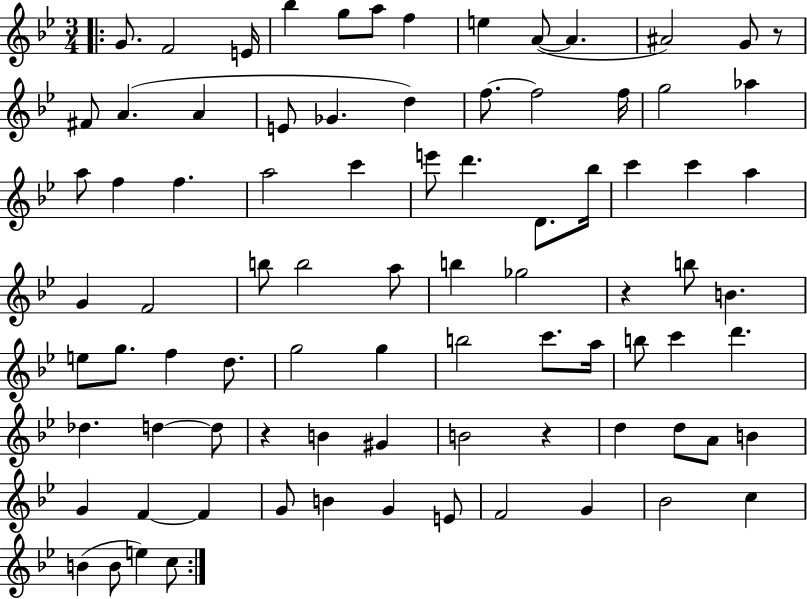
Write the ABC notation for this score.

X:1
T:
M:3/4
L:1/8
K:Bb
|: G3/2 F4 =E/2 | b2 g a f2 | =e2 (A- A3 | ^A4) G z |
^F (A3 A2 | =E _G3 d2) | f3/2- f4 f/2 | g4 _a2 |
a f2 f3 | a4 c'2 | =e' d'3 D3/2 b/2 | c'2 c'2 a2 |
G2 F4 | =b =b4 a | =b2 _g4 | z2 =b =B3 |
=e g3/2 f2 d3/2 | g4 g2 | =b4 c'3/2 a/2 | =b c'2 d'3 |
_d3 =d2- =d | z2 =B2 ^G2 | =B4 z2 | d2 d A =B2 |
G2 F2- F2 | G =B2 G2 =E | F4 G2 | B4 c2 |
(=B2 =B =e2) c :|